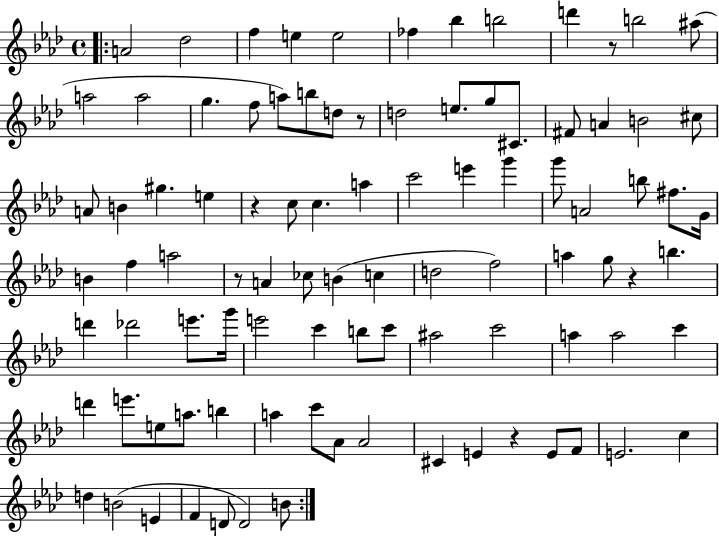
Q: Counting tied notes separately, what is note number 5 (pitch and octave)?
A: E5